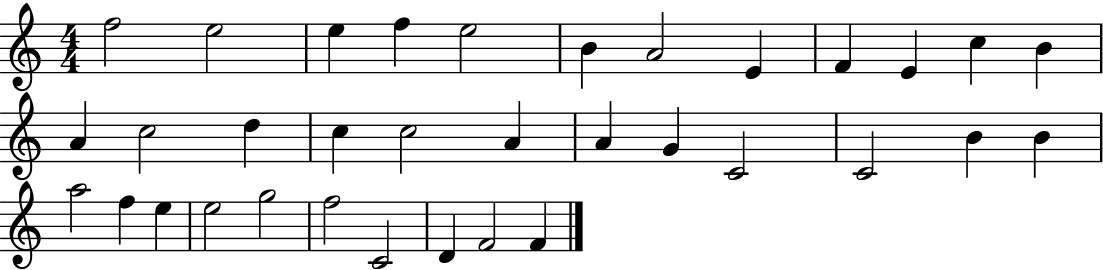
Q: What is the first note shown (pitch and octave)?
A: F5